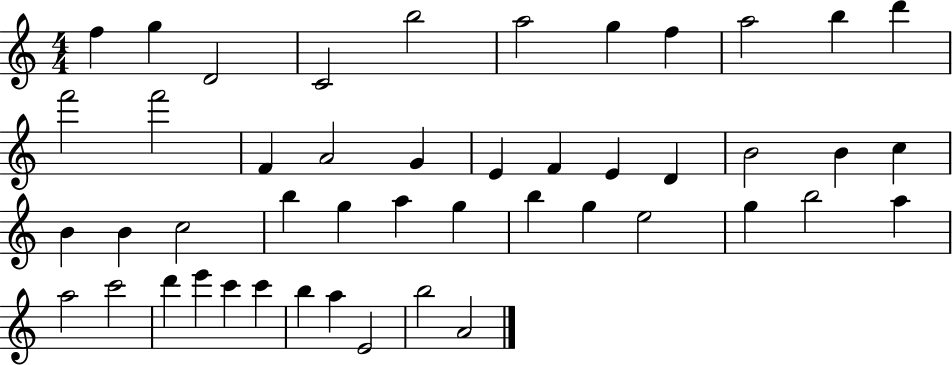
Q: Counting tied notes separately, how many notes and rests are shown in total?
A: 47